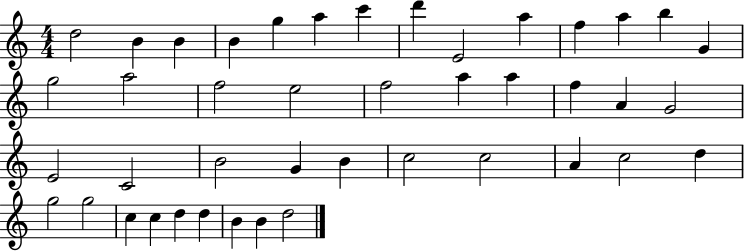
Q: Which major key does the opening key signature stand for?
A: C major